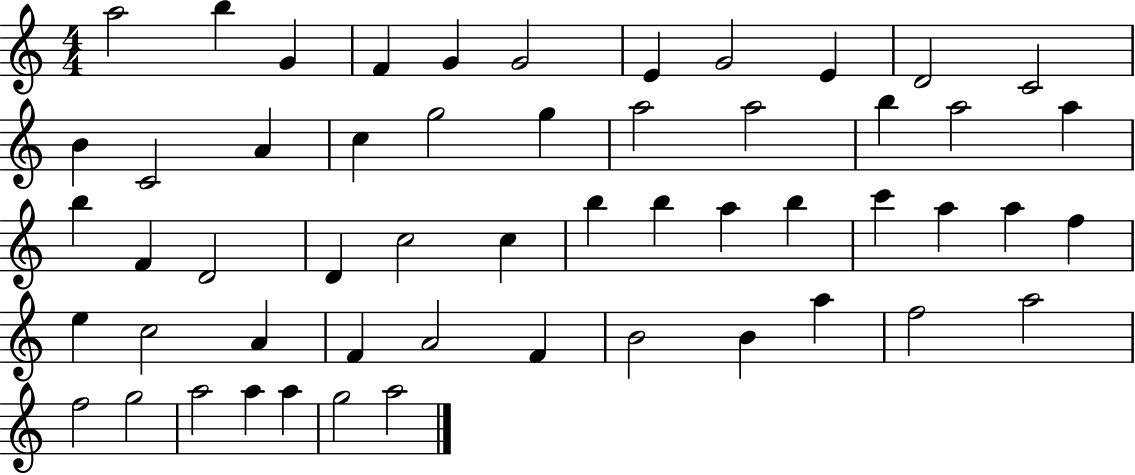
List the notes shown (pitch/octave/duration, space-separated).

A5/h B5/q G4/q F4/q G4/q G4/h E4/q G4/h E4/q D4/h C4/h B4/q C4/h A4/q C5/q G5/h G5/q A5/h A5/h B5/q A5/h A5/q B5/q F4/q D4/h D4/q C5/h C5/q B5/q B5/q A5/q B5/q C6/q A5/q A5/q F5/q E5/q C5/h A4/q F4/q A4/h F4/q B4/h B4/q A5/q F5/h A5/h F5/h G5/h A5/h A5/q A5/q G5/h A5/h